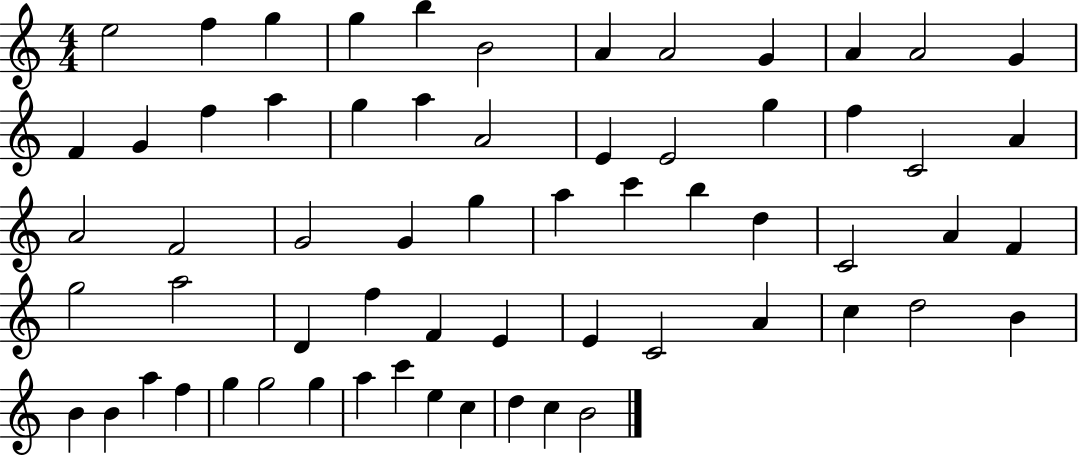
E5/h F5/q G5/q G5/q B5/q B4/h A4/q A4/h G4/q A4/q A4/h G4/q F4/q G4/q F5/q A5/q G5/q A5/q A4/h E4/q E4/h G5/q F5/q C4/h A4/q A4/h F4/h G4/h G4/q G5/q A5/q C6/q B5/q D5/q C4/h A4/q F4/q G5/h A5/h D4/q F5/q F4/q E4/q E4/q C4/h A4/q C5/q D5/h B4/q B4/q B4/q A5/q F5/q G5/q G5/h G5/q A5/q C6/q E5/q C5/q D5/q C5/q B4/h